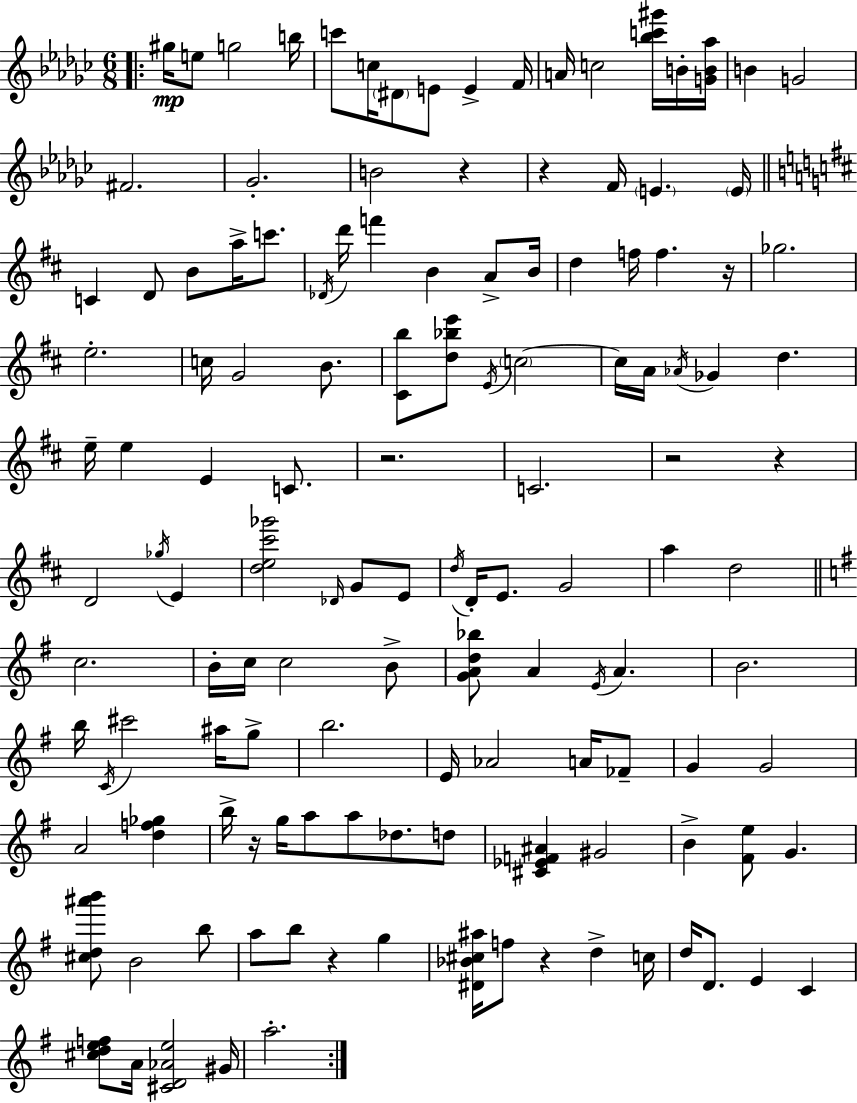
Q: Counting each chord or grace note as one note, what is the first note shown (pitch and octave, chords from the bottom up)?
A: G#5